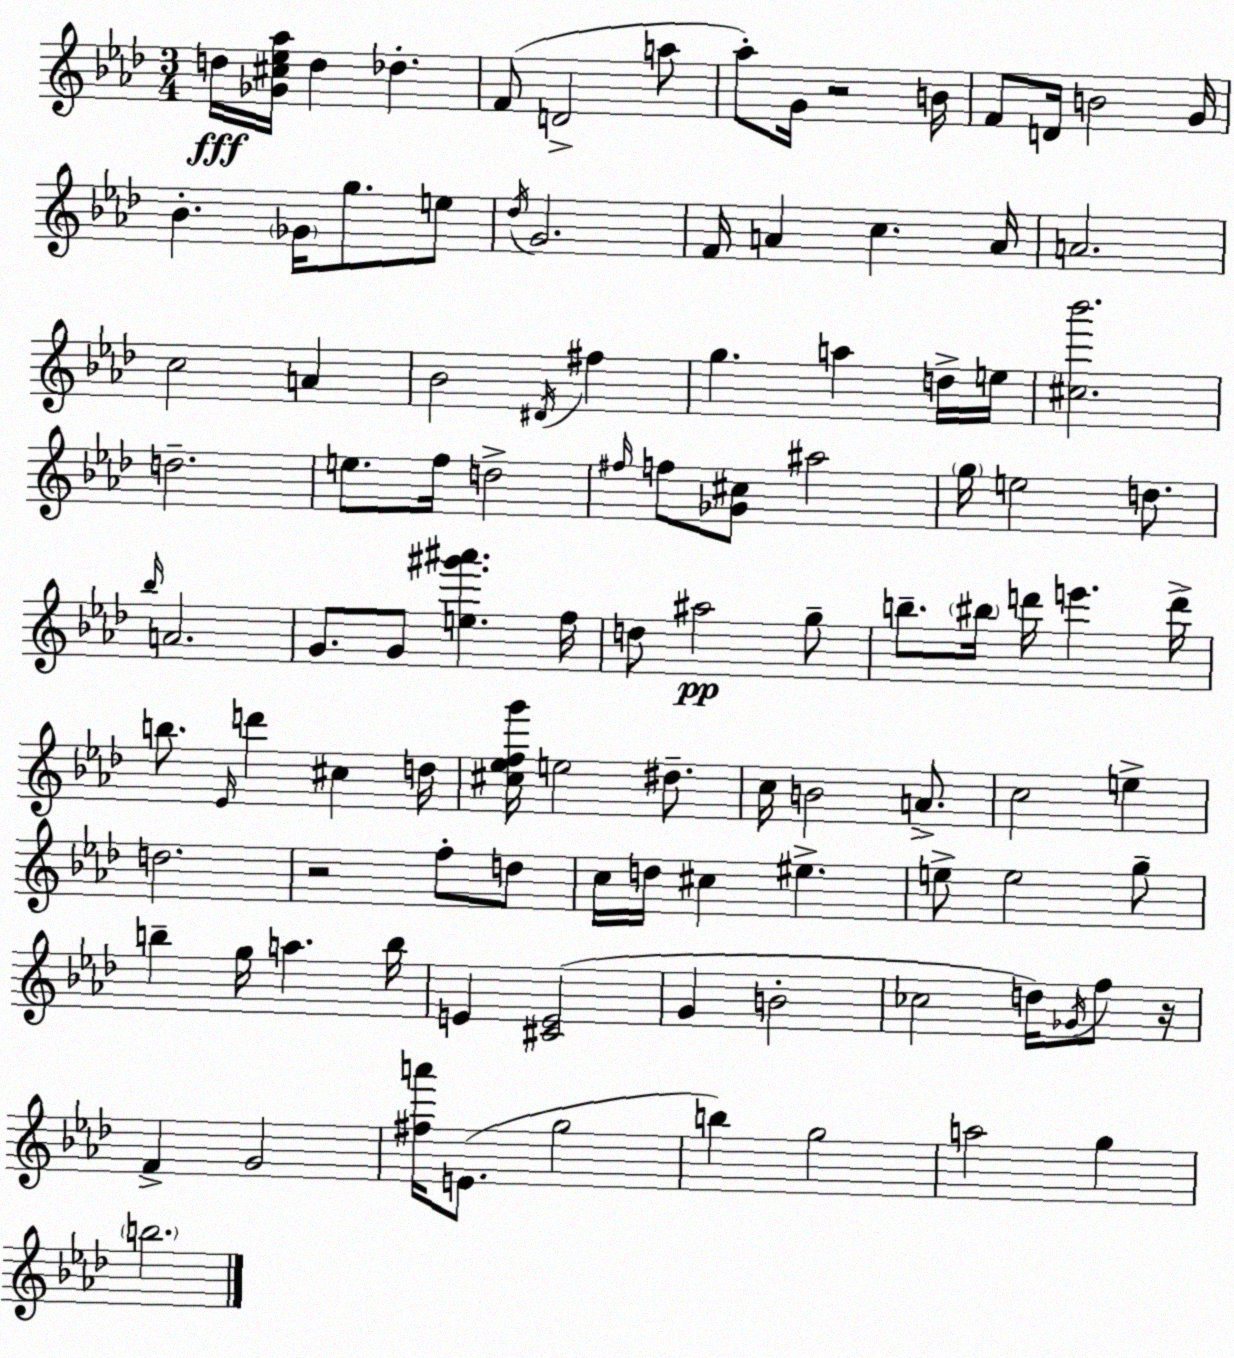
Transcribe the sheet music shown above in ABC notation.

X:1
T:
M:3/4
L:1/8
K:Ab
!fff!=d/2 [_G^cea]/2 =d2 ._d3 | (F !accent!=D4 =a | .a) G/2 z4 =B/2 | F =D/2 =B4 G/2 |
.B3 _G/2 =g3/2 =e | {/d/2} G6 | F/2 =A2 c3 =A/2 | =A6 |
c4 =A2 | B4 {/^D/2} ^f2 | g3 =a2 !accent!=d/2 =e/2 | [^cb']6 |
!tenuto!=d6 | =e3/2 f/2 !accent!=d4 | {^f/2} =f [_G^c] ^a4 | g/2 =e4 =d3/2 |
{b/2} =A6 | G3/2 G [=e^g'^a']3 f/2 | =d !pp!^a4 !tenuto!g | !tenuto!=b3/2 ^b/2 =d'/2 =e'3 !accent!=d'/2 |
=b3/2 {E/2} =d'2 ^c2 =d/2 | [^cefg']/2 =e4 !tenuto!^d3/2 | c/2 =B4 !accent!=A3/2 | c4 !accent!=e2 |
=d6 | z4 .f =d | c/2 =d/2 ^c2 !accent!^e3 | !accent!=e =e4 !tenuto!g |
!tenuto!=b2 g/2 =a3 =b/2 | =E2 ([^C=E]4 | G2 .=B4 | _c4 =d/2) {/_G/2} f z/2 |
!accent!F2 G4 | [^f=a']/2 (=E3/2 g4 | =b2) g4 | =a4 g2 |
=b6 |]